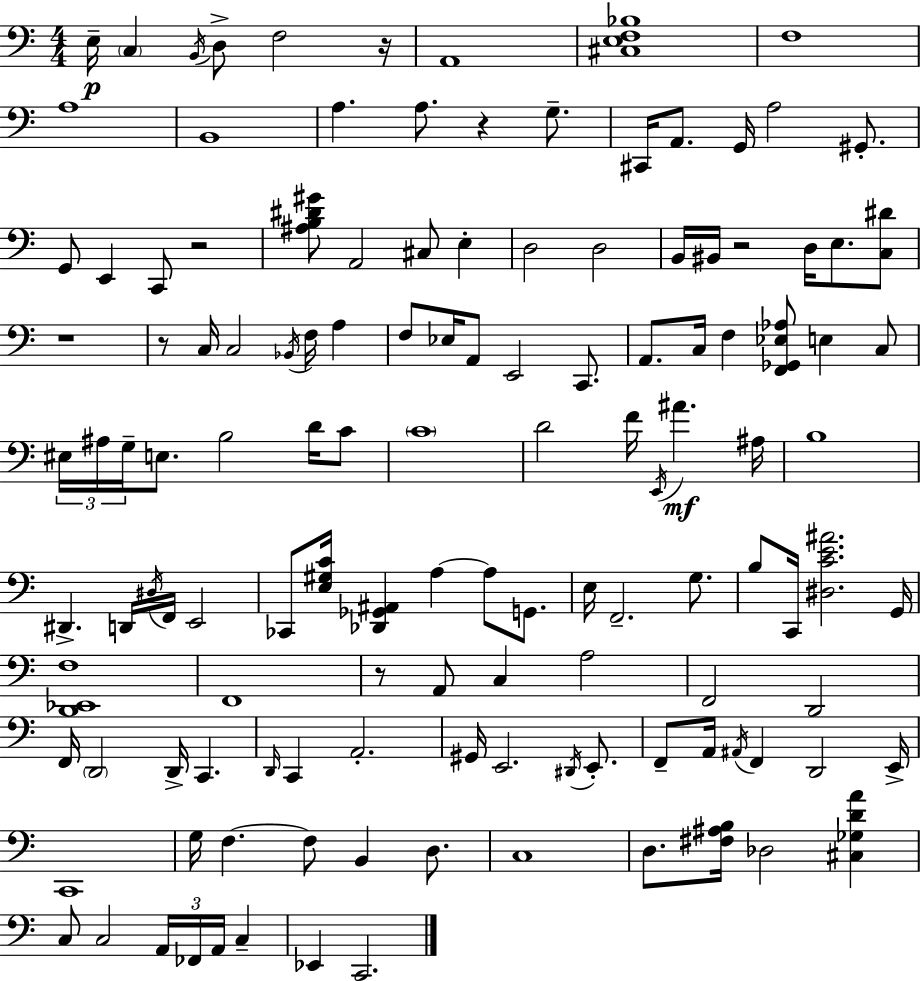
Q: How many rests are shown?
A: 7